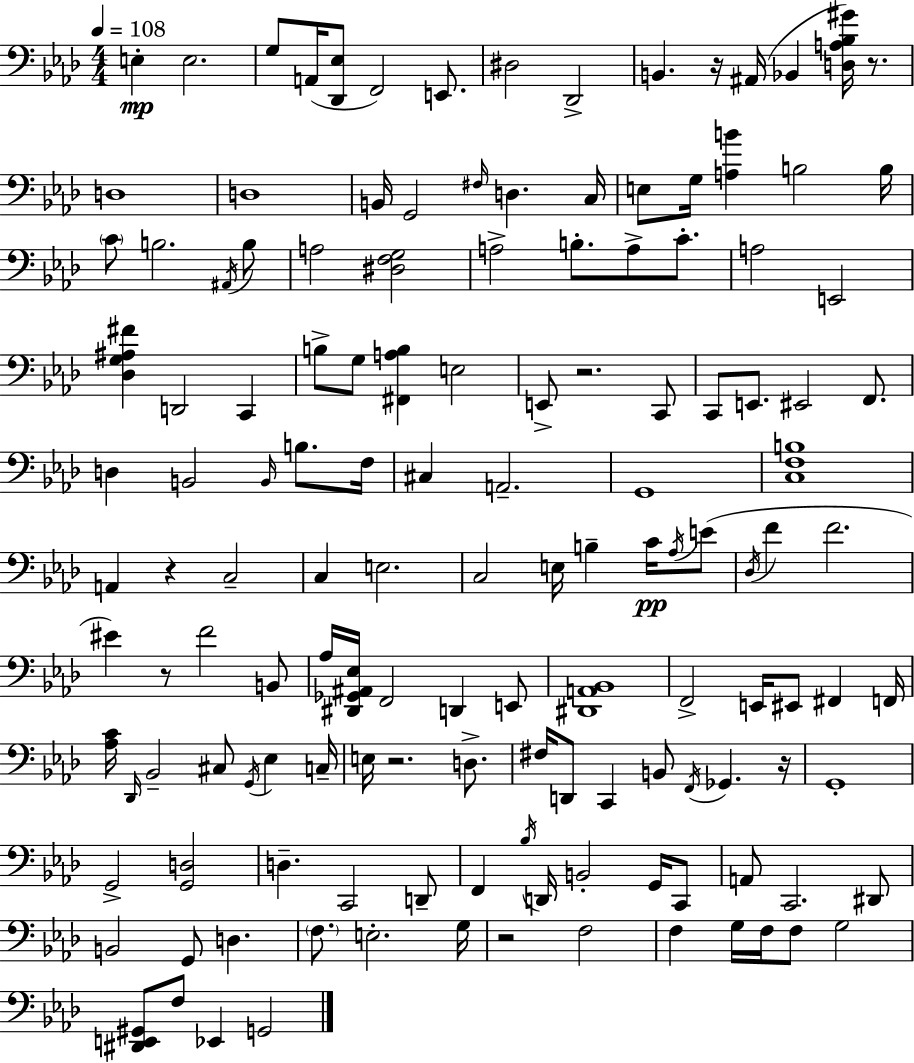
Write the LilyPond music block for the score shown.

{
  \clef bass
  \numericTimeSignature
  \time 4/4
  \key aes \major
  \tempo 4 = 108
  e4-.\mp e2. | g8 a,16( <des, ees>8 f,2) e,8. | dis2 des,2-> | b,4. r16 ais,16( bes,4 <d a bes gis'>16) r8. | \break d1 | d1 | b,16 g,2 \grace { fis16 } d4. c16 | e8 g16 <a b'>4 b2 b16 | \break \parenthesize c'8 b2. \acciaccatura { ais,16 } b8 | a2 <dis f g>2 | a2-> b8.-. a8-> c'8.-. | a2 e,2 | \break <des g ais fis'>4 d,2 c,4 | b8-> g8 <fis, a b>4 e2 | e,8-> r2. c,8 | c,8 e,8. eis,2 f,8. | \break d4 b,2 \grace { b,16 } b8. f16 | cis4 a,2.-- | g,1 | <c f b>1 | \break a,4 r4 c2-- | c4 e2. | c2 e16 b4-- c'16\pp \acciaccatura { aes16 } e'8( | \acciaccatura { des16 } f'4 f'2. | \break eis'4) r8 f'2 b,8 | aes16 <dis, ges, ais, ees>16 f,2 d,4 e,8 | <dis, a, bes,>1 | f,2-> e,16 eis,8 fis,4 f,16 | \break <aes c'>16 \grace { des,16 } bes,2-- cis8 \acciaccatura { g,16 } ees4 c16-- | e16 r2. d8.-> | fis16 d,8 c,4 b,8 \acciaccatura { f,16 } ges,4. r16 | g,1-. | \break g,2-> <g, d>2 | d4.-- c,2 d,8-- | f,4 \acciaccatura { bes16 } d,16 b,2-. g,16 c,8 | a,8 c,2. dis,8 | \break b,2 g,8 d4. | \parenthesize f8. e2.-. g16 | r2 f2 | f4 g16 f16 f8 g2 | \break <dis, e, gis,>8 f8 ees,4 g,2 | \bar "|."
}